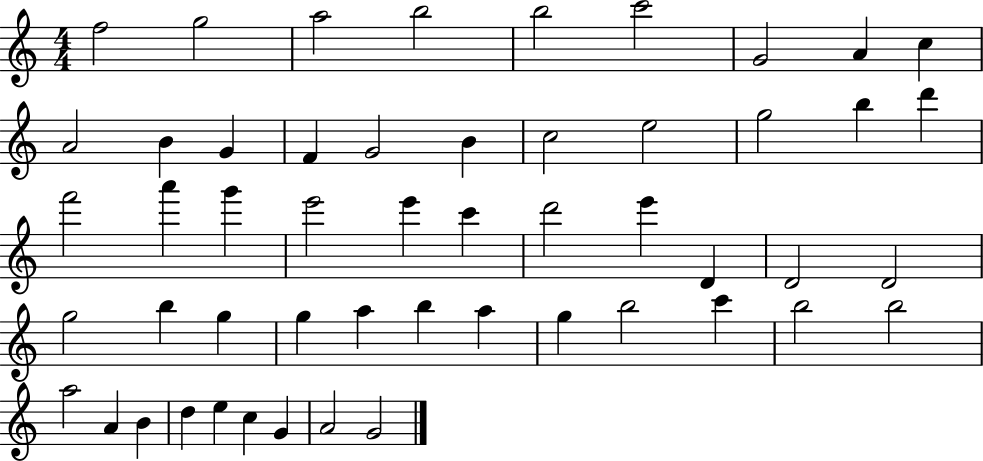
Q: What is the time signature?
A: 4/4